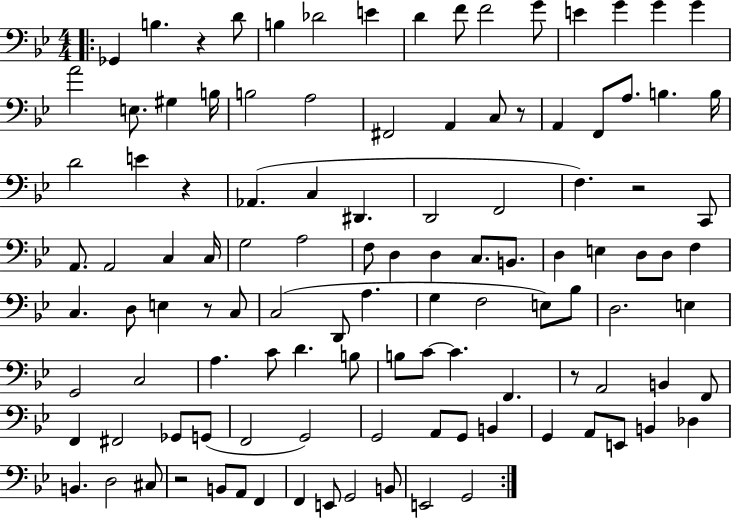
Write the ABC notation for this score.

X:1
T:
M:4/4
L:1/8
K:Bb clef=bass
|: _G,,2 =B,3 z2 D | =B,2 _D4 =E2 | D2 F F4 G | =E2 G2 G2 G2 |
A4 =E,3/2 ^G,2 =B,/2 | =B,4 A,4 | ^F,,4 A,,2 C, z | A,,2 F,, A,3/2 =B,3 =B,/2 |
D4 =E2 z2 | (_A,,3 C,2 ^D,,3 | D,,4 F,,4 | F,3) z4 C,, |
A,,3/2 A,,4 C,2 C,/2 | G,4 A,4 | F, D,2 D,2 C,3/2 =B,,3/2 | D,2 =E,2 D, D, F,2 |
C,3 D, =E,2 z C, | (C,4 D,, A,3 | G,2 F,4 =E,) B, | D,6 =E,2 |
G,,4 C,4 | A,3 C D3 =B, | =B, C- C3 F,,3 | z A,,4 =B,,2 F,, |
F,,2 ^F,,4 _G,, (=G,, | F,,4 G,,4) | G,,4 A,, G,, =B,,2 | G,,2 A,, =E,, =B,,2 _D,2 |
=B,,3 D,4 ^C, | z4 =B,, A,, F,,2 | F,,2 =E,, G,,4 =B,, | =E,,4 G,,4 :|